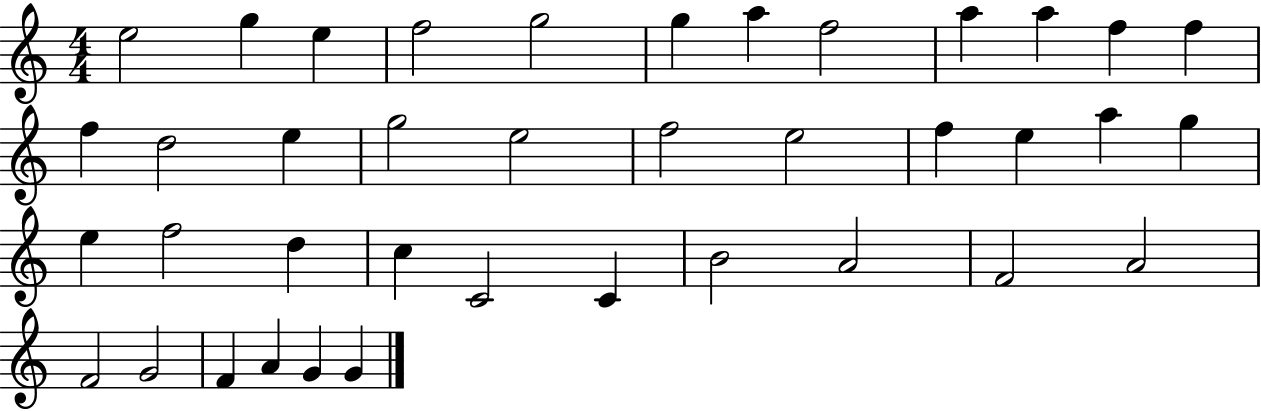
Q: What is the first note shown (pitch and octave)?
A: E5